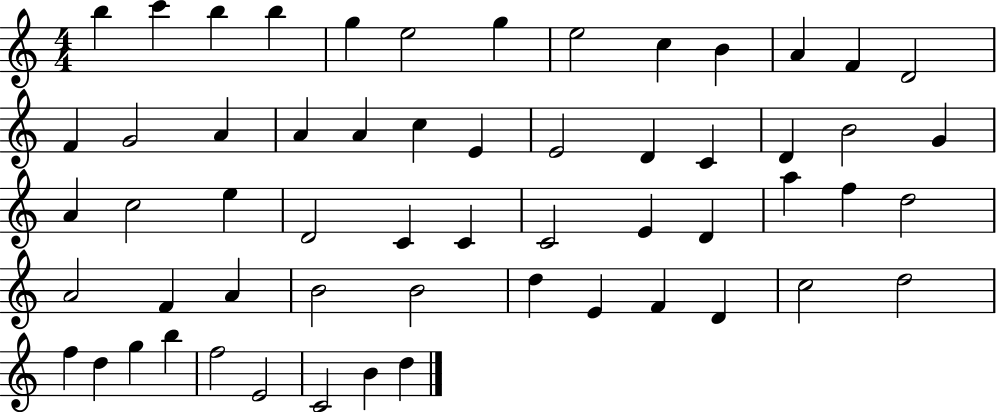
{
  \clef treble
  \numericTimeSignature
  \time 4/4
  \key c \major
  b''4 c'''4 b''4 b''4 | g''4 e''2 g''4 | e''2 c''4 b'4 | a'4 f'4 d'2 | \break f'4 g'2 a'4 | a'4 a'4 c''4 e'4 | e'2 d'4 c'4 | d'4 b'2 g'4 | \break a'4 c''2 e''4 | d'2 c'4 c'4 | c'2 e'4 d'4 | a''4 f''4 d''2 | \break a'2 f'4 a'4 | b'2 b'2 | d''4 e'4 f'4 d'4 | c''2 d''2 | \break f''4 d''4 g''4 b''4 | f''2 e'2 | c'2 b'4 d''4 | \bar "|."
}